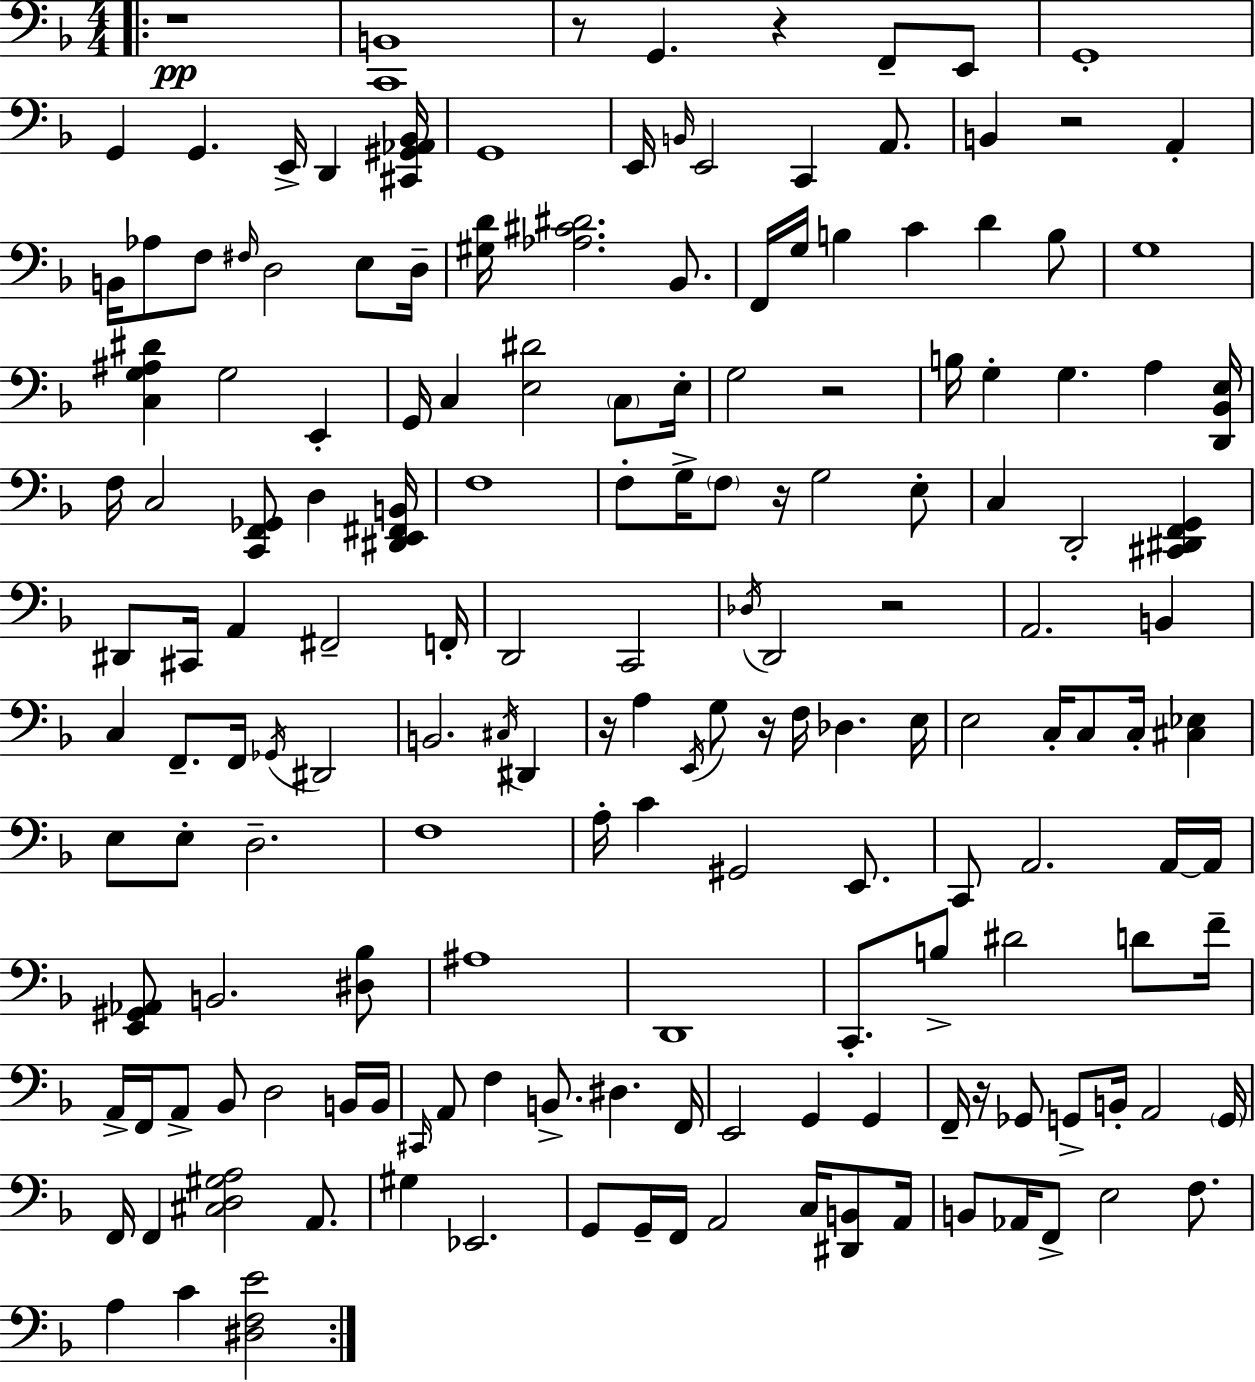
X:1
T:
M:4/4
L:1/8
K:F clef=bass
|: !pp!z8 | [C,,=B,,]8 | z G,,3 z2 !tenuto!F,, E,, | .G,,8 |
G,,2 G,,3 !accent!E,,/2 D,,2 [^C,,^G,,_A,,B,,]/2 | G,,8 | E,,/2 {=B,,/2} E,,4 C,,2 A,,3/2 | =B,,2 z4 .A,,2 |
=B,,/2 _A, F, {^F,/2} D,4 E, !tenuto!D,/2 | [^G,D]/2 [_A,^C^D]6 B,,3/2 | F,,/2 G,/2 =B,2 C2 D2 =B, | G,8 |
[C,G,^A,^D]2 G,4 .E,,2 | G,,/2 C,2 [E,^D]4 C, .E,/2 | G,4 z4 | =B,/2 .G,2 G,3 A,2 [D,,_B,,E,]/2 |
F,/2 C,4 [C,,F,,_G,,] D,2 [^D,,E,,^F,,=B,,]/2 | F,8 | .F, !accent!G,/2 F, z/2 G,4 .E, | C,2 .D,,4 [^C,,^D,,F,,G,,]2 |
^D,, ^C,,/2 A,,2 !tenuto!^F,,4 .=F,,/2 | D,,4 C,,4 | {/_D,/2} =D,,4 z4 | A,,6 =B,,2 |
C,2 !tenuto!F,,3/2 F,,/2 {/_G,,/2} ^D,,4 | =B,,6 {/^C,/2} ^D,,2 | z/2 A,2 {/E,,/2} G, z/2 F,/2 _D,3 E,/2 | E,4 .C,/2 C, .C,/2 [^C,_E,]2 |
E, .E, !tenuto!D,6 | F,8 | .A,/2 C2 ^G,,4 E,,3/2 | C,, A,,6 A,,/2- A,,/2 |
[E,,^G,,_A,,] =B,,6 [^D,_B,] | ^A,8 | D,,8 | .C,,3/2 !accent!=B, ^D4 =D !tenuto!F/2 |
!accent!A,,/2 F,,/2 !accent!A,, B,, D,4 =B,,/2 =B,,/2 | {^C,,/2} A,, F,2 !accent!=B,,3/2 ^D,3 F,,/2 | E,,4 G,,2 G,,2 | !tenuto!F,,/2 z/2 _G,, !accent!=G,, .=B,,/2 A,,4 =G,,/2 |
F,,/2 F,,2 [^C,D,^G,A,]4 A,,3/2 | ^G,2 _E,,6 | G,, !tenuto!G,,/2 F,,/2 A,,4 C,/2 [^D,,=B,,] A,,/2 | =B,, _A,,/2 !accent!F,, E,4 F,3/2 |
A,2 C2 [^D,F,E]4 :|